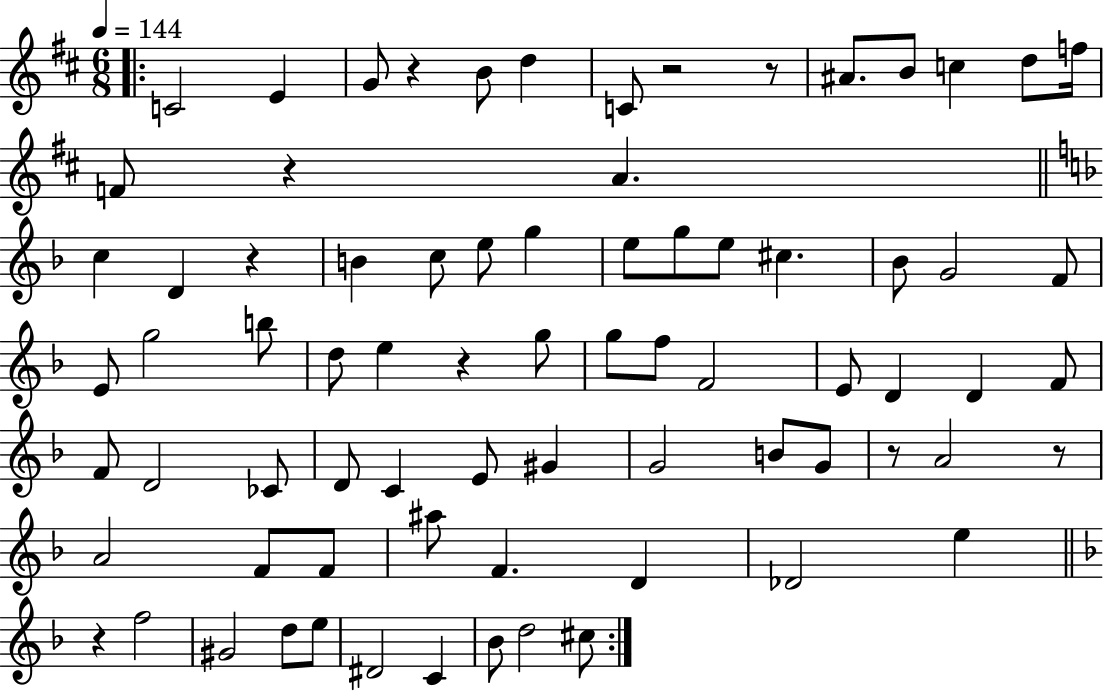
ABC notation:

X:1
T:
M:6/8
L:1/8
Q:1/4=144
K:D
|: =C4 E2 | G z2 B d2 | =C z4 z | ^A3/2 B =c2 d =f/2 |
=F z2 A3 ||
K:Dm
c2 D2 z2 | =B2 c e g2 | e g e ^c3 | B G4 F |
E g4 =b | d e2 z2 g | g f F4 | E D2 D2 F |
F D4 _C | D C2 E ^G2 | G4 =B G | z A4 z |
A4 F F | ^a F3 D2 | _D4 e2 ||
K:F
z2 f4 | ^G4 d e | ^D4 C2 | B d4 ^c :|